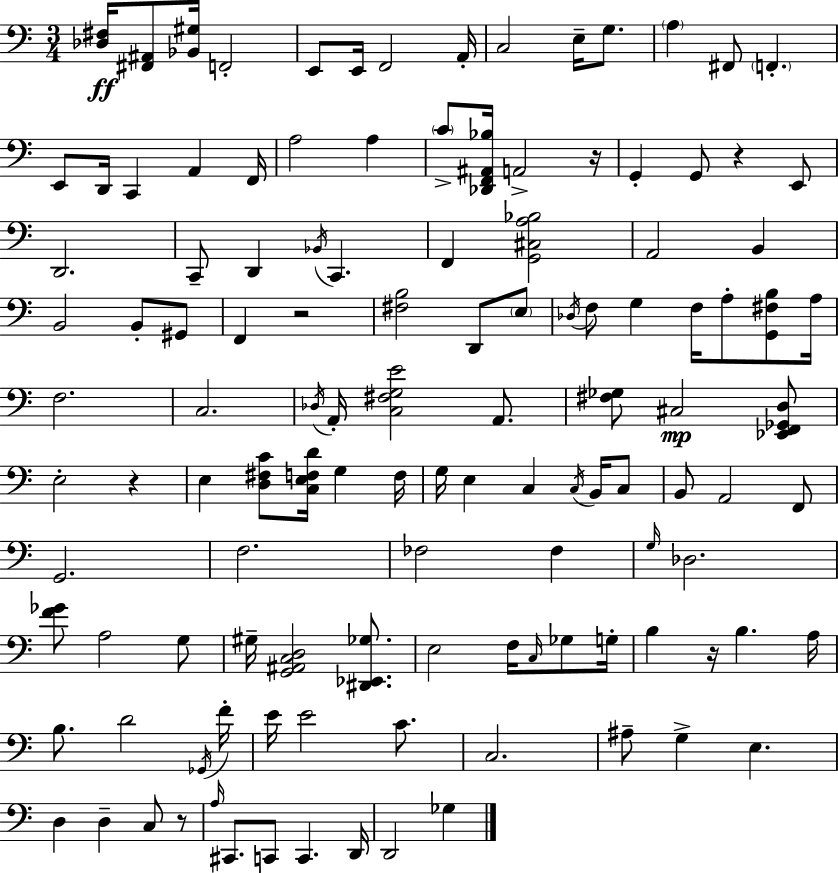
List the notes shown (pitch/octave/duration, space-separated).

[Db3,F#3]/s [F#2,A#2]/e [Bb2,G#3]/s F2/h E2/e E2/s F2/h A2/s C3/h E3/s G3/e. A3/q F#2/e F2/q. E2/e D2/s C2/q A2/q F2/s A3/h A3/q C4/e [Db2,F2,A#2,Bb3]/s A2/h R/s G2/q G2/e R/q E2/e D2/h. C2/e D2/q {Bb2/s} C2/q. F2/q [G2,C#3,A3,Bb3]/h A2/h B2/q B2/h B2/e G#2/e F2/q R/h [F#3,B3]/h D2/e E3/e {Db3/s} F3/e G3/q F3/s A3/e [G2,F#3,B3]/e A3/s F3/h. C3/h. {Db3/s} A2/s [C3,F#3,G3,E4]/h A2/e. [F#3,Gb3]/e C#3/h [Eb2,F2,Gb2,D3]/e E3/h R/q E3/q [D3,F#3,C4]/e [C3,E3,F3,D4]/s G3/q F3/s G3/s E3/q C3/q {C3/s} B2/s C3/e B2/e A2/h F2/e G2/h. F3/h. Fb3/h Fb3/q {G3/s} Db3/h. [F4,Gb4]/e A3/h G3/e G#3/s [G2,A#2,C3,D3]/h [D#2,Eb2,Gb3]/e. E3/h F3/s {C3/s} Gb3/e G3/s B3/q R/s B3/q. A3/s B3/e. D4/h {Gb2/s} F4/s E4/s E4/h C4/e. C3/h. A#3/e G3/q E3/q. D3/q D3/q C3/e R/e {A3/s} C#2/e. C2/e C2/q. D2/s D2/h Gb3/q